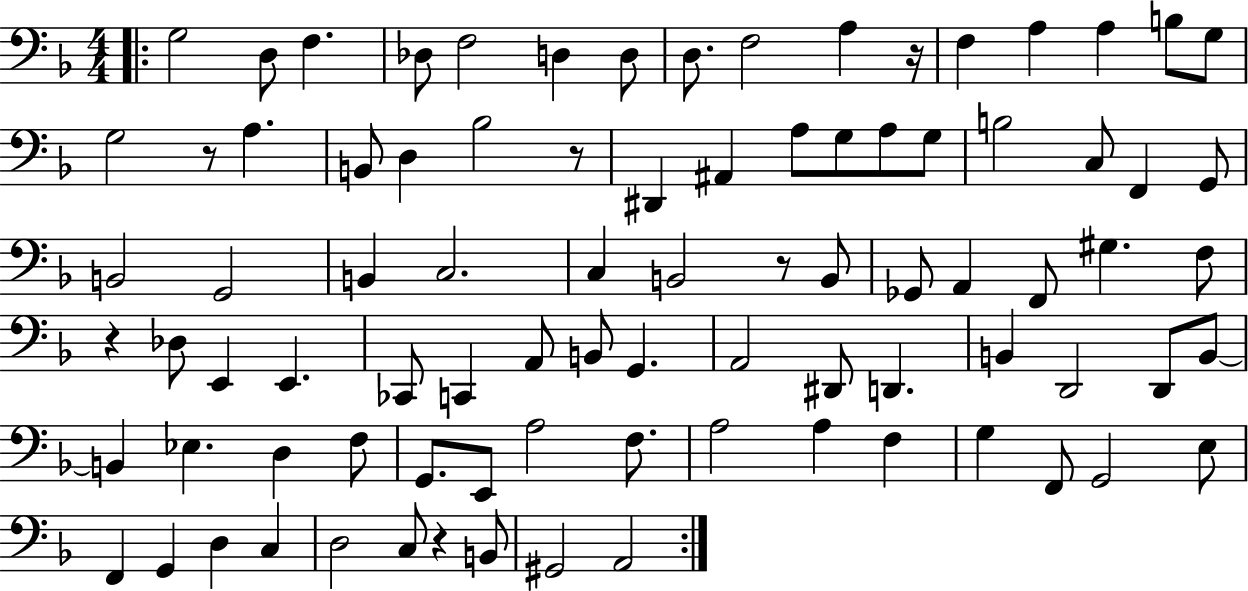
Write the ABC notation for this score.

X:1
T:
M:4/4
L:1/8
K:F clef=bass
|: G,4 D, F,3 | _D, F,4 =D,2 =D, | D,3/2 F,4 A,2 z/2 | F,2 A,2 A,2 =B, G, |
G,4 z A,3 | =B,, D,2 _B,4 z | ^D,,2 ^A,,2 =A, G, =A, G, | =B,4 C, F,,2 G,, |
=B,,4 G,,4 | =B,,2 C,6 | C,2 =B,,4 z =B,, | _G,, A,,2 F,, ^G,3 F, |
z2 _D, E,,2 E,,3 | _C,, =C,,2 A,, =B,, G,,3 | A,,4 ^D,, =D,,3 | =B,,2 D,,4 D,, =B,,- |
=B,,2 _E,3 D,2 F, | G,,3/2 E,, A,4 F,3/2 | A,4 A,2 F,2 | G,2 F,, G,,4 E, |
F,,2 G,,2 D,2 C,2 | D,4 C, z2 =B,, | ^G,,4 A,,4 :|